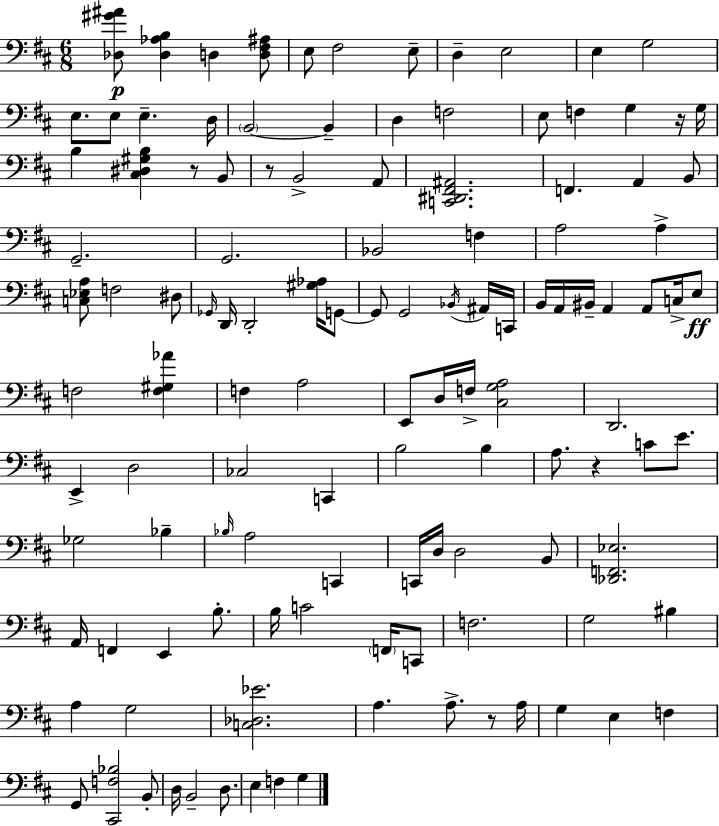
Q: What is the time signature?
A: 6/8